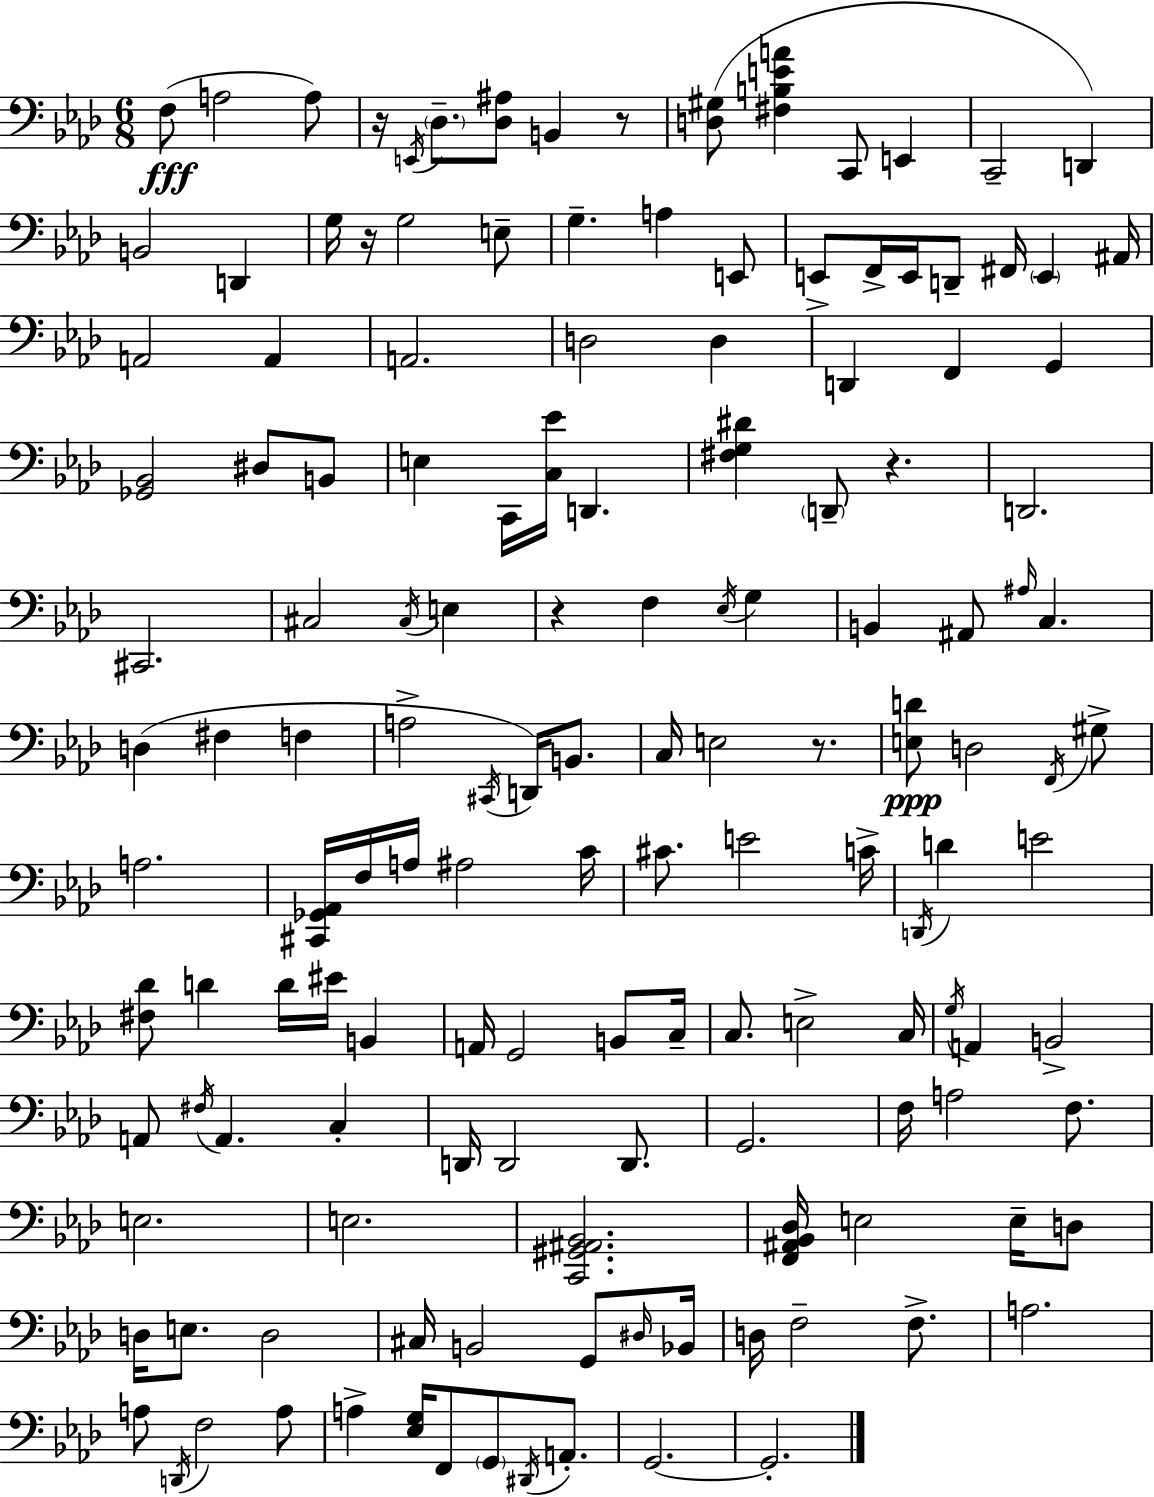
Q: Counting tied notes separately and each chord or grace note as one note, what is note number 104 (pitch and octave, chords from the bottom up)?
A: D2